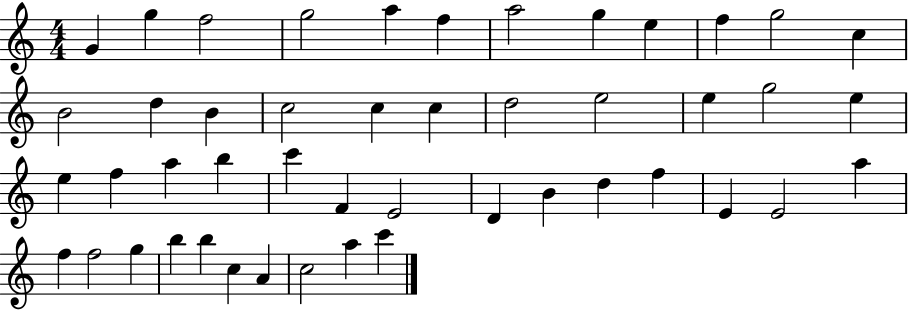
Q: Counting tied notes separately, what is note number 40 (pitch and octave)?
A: G5